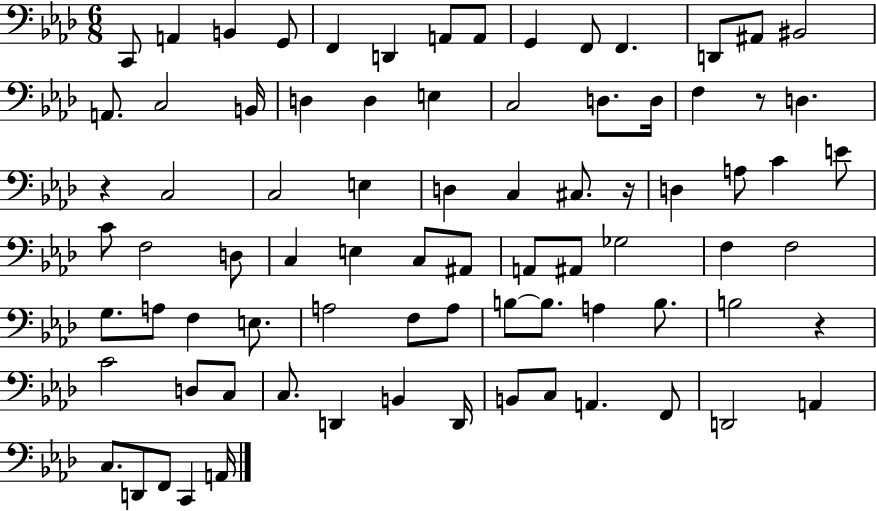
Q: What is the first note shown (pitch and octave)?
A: C2